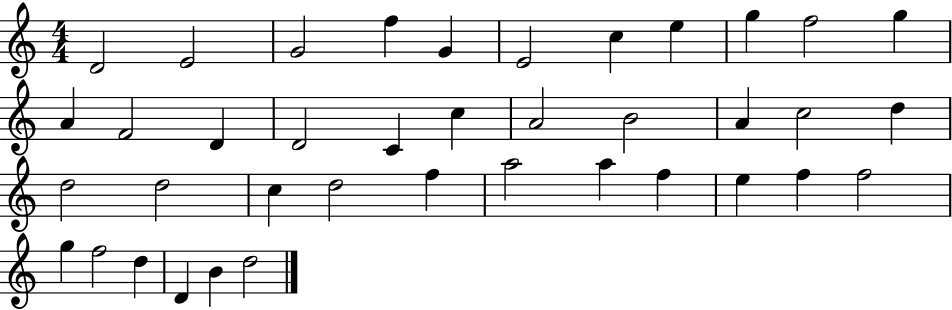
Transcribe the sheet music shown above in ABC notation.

X:1
T:
M:4/4
L:1/8
K:C
D4 E4 | G4 f2 G2 | E4 c2 e2 | g2 f4 g2 |
A2 F4 D2 | D4 C2 c2 | A4 B4 | A2 c4 d2 |
d4 d4 | c2 d4 f2 | a4 a2 f2 | e2 f2 f4 |
g2 f4 d2 | D2 B2 d4 |]